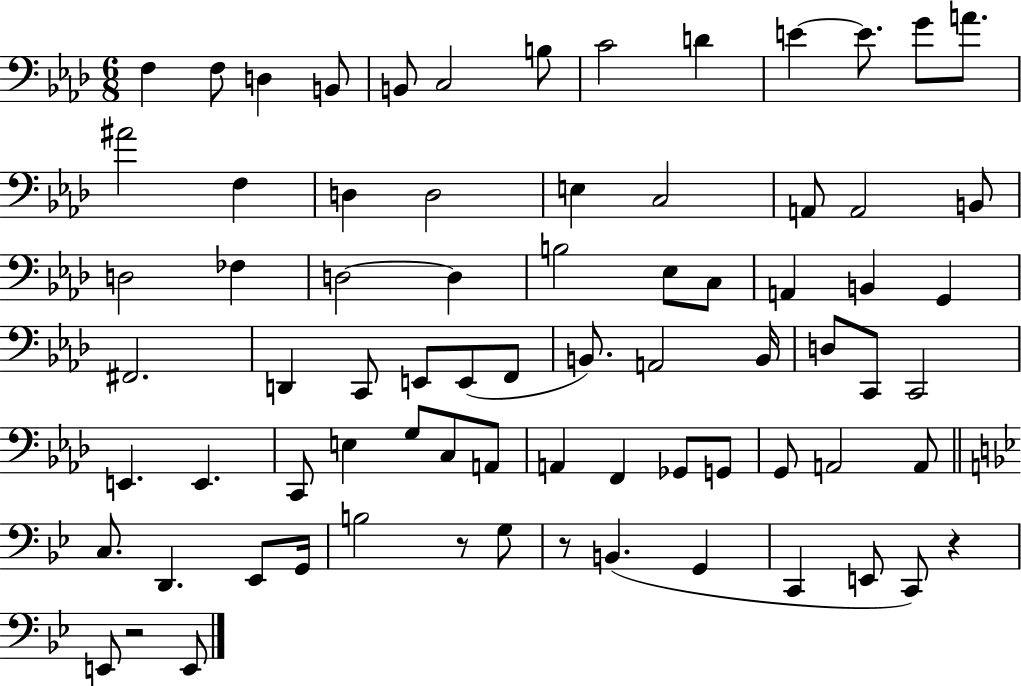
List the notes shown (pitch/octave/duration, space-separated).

F3/q F3/e D3/q B2/e B2/e C3/h B3/e C4/h D4/q E4/q E4/e. G4/e A4/e. A#4/h F3/q D3/q D3/h E3/q C3/h A2/e A2/h B2/e D3/h Fb3/q D3/h D3/q B3/h Eb3/e C3/e A2/q B2/q G2/q F#2/h. D2/q C2/e E2/e E2/e F2/e B2/e. A2/h B2/s D3/e C2/e C2/h E2/q. E2/q. C2/e E3/q G3/e C3/e A2/e A2/q F2/q Gb2/e G2/e G2/e A2/h A2/e C3/e. D2/q. Eb2/e G2/s B3/h R/e G3/e R/e B2/q. G2/q C2/q E2/e C2/e R/q E2/e R/h E2/e